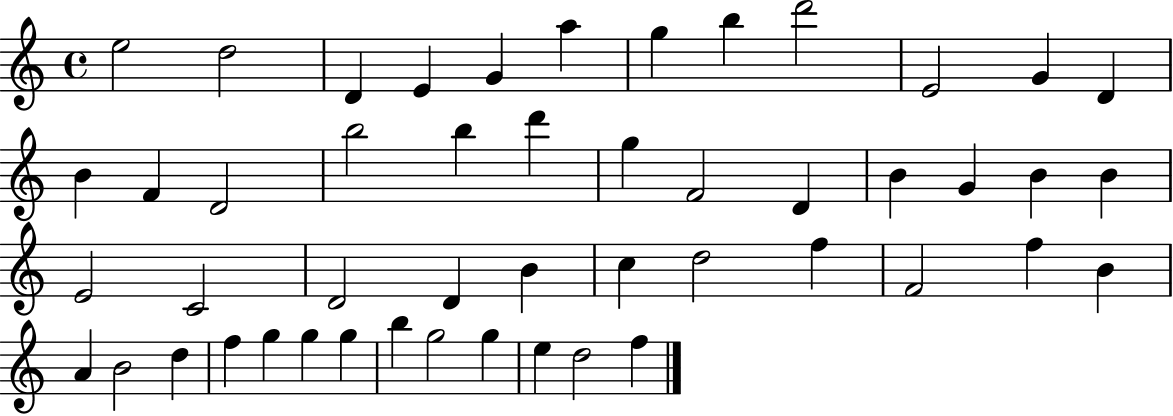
X:1
T:
M:C
L:1/8
K:C
e4 d4 | D2 E2 G2 a2 | g2 b2 d'4 | E4 G2 D2 |
B2 F2 D4 | b4 b2 d'2 | g2 F4 D2 | B2 G2 B2 B2 |
E4 C4 | D4 D2 B2 | c2 d4 f2 | F4 f2 B2 |
A2 B4 d2 | f2 g2 g2 g2 | b2 g4 g2 | e2 d4 f2 |]